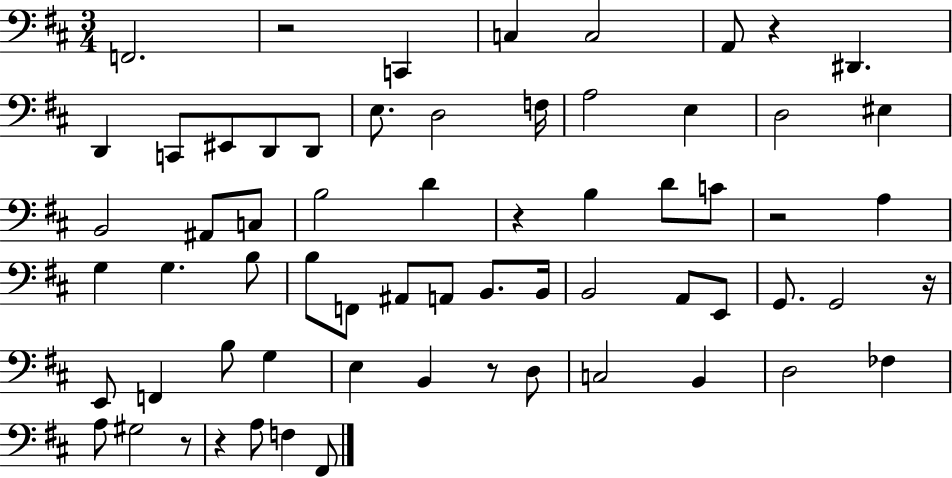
F2/h. R/h C2/q C3/q C3/h A2/e R/q D#2/q. D2/q C2/e E#2/e D2/e D2/e E3/e. D3/h F3/s A3/h E3/q D3/h E#3/q B2/h A#2/e C3/e B3/h D4/q R/q B3/q D4/e C4/e R/h A3/q G3/q G3/q. B3/e B3/e F2/e A#2/e A2/e B2/e. B2/s B2/h A2/e E2/e G2/e. G2/h R/s E2/e F2/q B3/e G3/q E3/q B2/q R/e D3/e C3/h B2/q D3/h Fb3/q A3/e G#3/h R/e R/q A3/e F3/q F#2/e